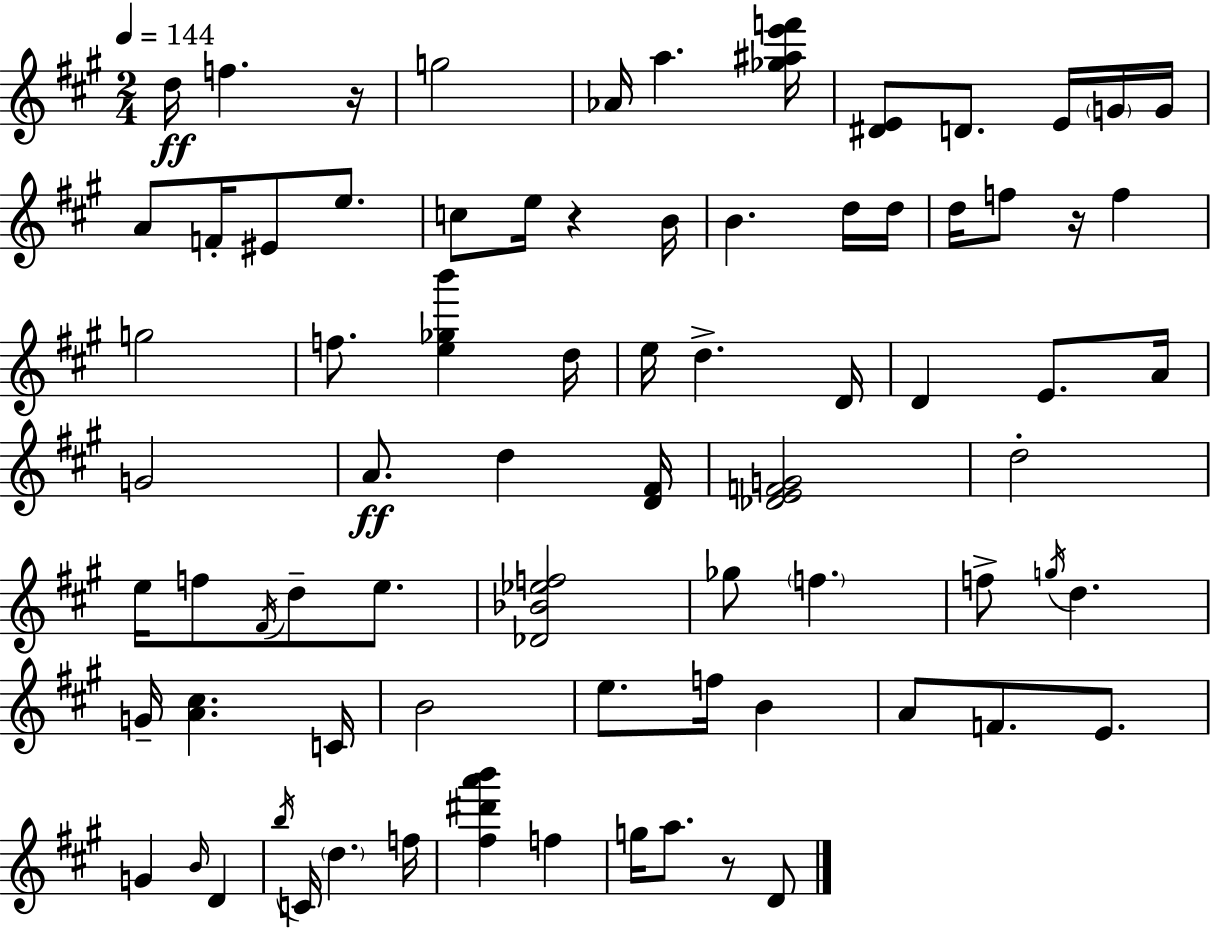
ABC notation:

X:1
T:
M:2/4
L:1/8
Q:1/4=144
K:A
!ff!d/2 =f3 z/2 | =g4 | _A/2 =a3 [_g^ae'=f']/2 | [^DE] =D3/2 E/2 =G/2 =G/2 |
A .=F/2 ^E =e3/2 | =c e/2 z2 B/2 | B3 d/2 d/2 | d/2 =f z/2 =f2 |
=g4 | =f3/2 [e_gb']2 d/2 | e/2 !accent!d3 D/2 | D2 E3/2 A/2 |
=G4 | !ff!A3/2 d2 [DF]/2 | [_DE=F=G]4 | .d4 |
e/2 =f {/^F/2} !tenuto!d e3/2 | [_D_B_e=f]4 | _g =f3 | !accent!=f {/=g/2} d3 |
!tenuto!=G/2 [Ac]3 =C/2 | B4 | e3/2 =f/2 B2 | A =F3/2 E3/2 |
=G2 {B/2} D2 | {/b/2} =C/2 d3 =f/2 | [f^d'a'b']2 =f2 | =g/2 a3/2 z D |]